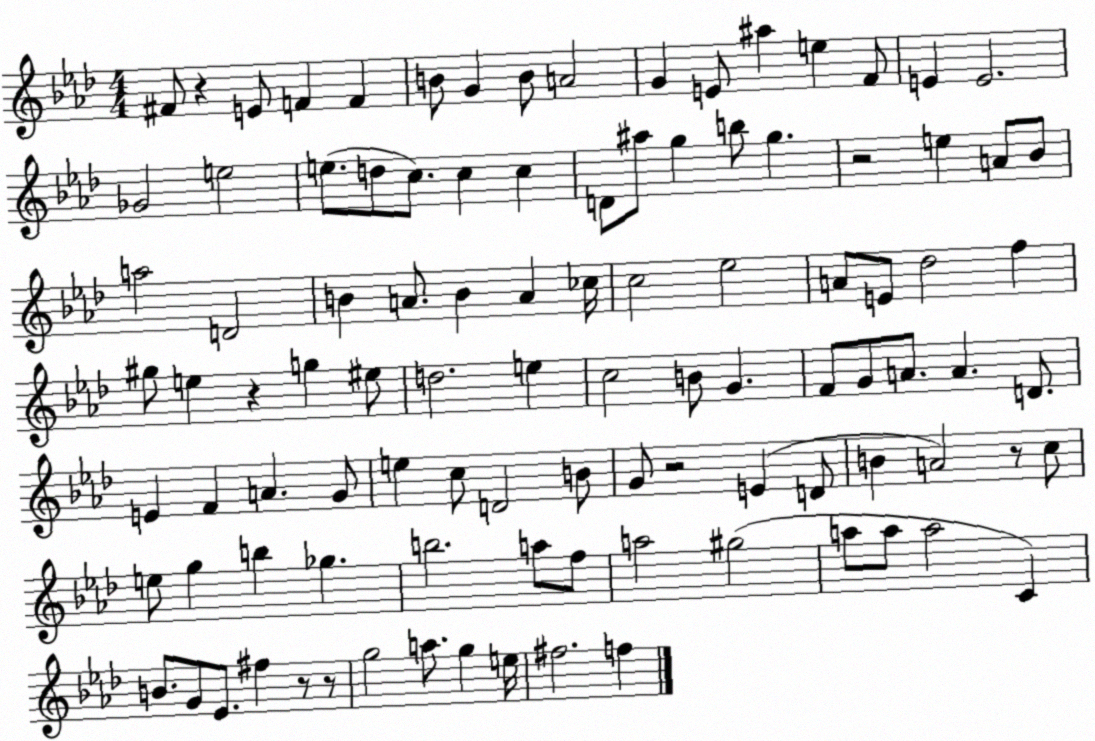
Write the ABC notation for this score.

X:1
T:
M:4/4
L:1/8
K:Ab
^F z2 =E =F2 =F2 | =B G2 =B =A4 | G2 =E ^a2 =e2 F | =E2 =E6 |
_G4 =e4 | (=e3/2 =d c3/2) c2 c2 | =D ^a g2 =b g3 | z4 =e2 =A B |
=a4 =D4 | =B2 =A3/2 =B2 =A2 _c/2 | c4 e4 | =A =E d4 f2 |
^g =e2 z2 =g2 ^e | =d6 =e2 | c4 =B G3 | F G =A3/2 =A3 =D3/2 |
=E2 F2 =A3 G | =e2 c =D4 =B | G z4 (=E2 =D | =B2 =A4) z c |
=e g2 =b2 _g3 | =b6 =a f | =a4 (^g4 | =a =a =a4 C2) |
=B3/2 G E3/2 ^f2 z z | g4 =a3/2 g2 =e/2 | ^f6 =f2 |]